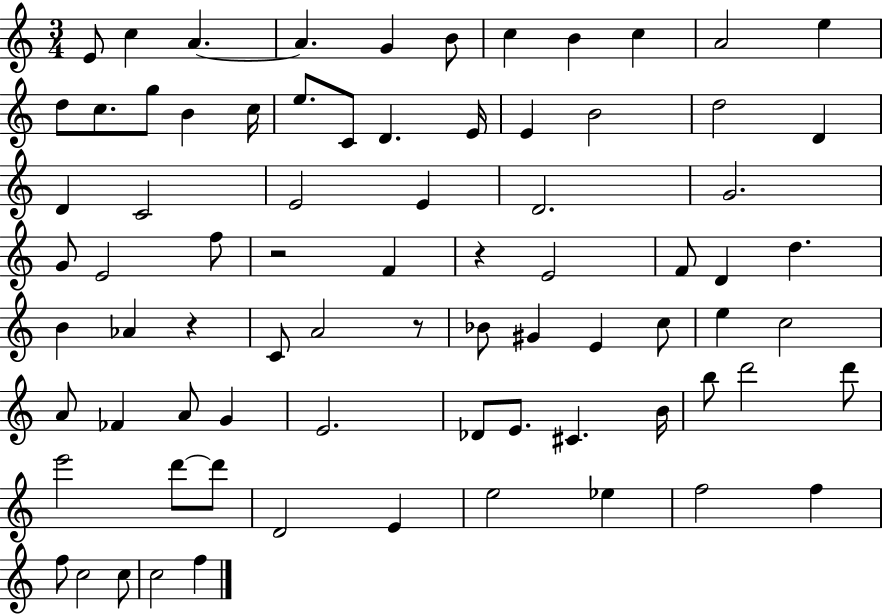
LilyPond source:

{
  \clef treble
  \numericTimeSignature
  \time 3/4
  \key c \major
  e'8 c''4 a'4.~ | a'4. g'4 b'8 | c''4 b'4 c''4 | a'2 e''4 | \break d''8 c''8. g''8 b'4 c''16 | e''8. c'8 d'4. e'16 | e'4 b'2 | d''2 d'4 | \break d'4 c'2 | e'2 e'4 | d'2. | g'2. | \break g'8 e'2 f''8 | r2 f'4 | r4 e'2 | f'8 d'4 d''4. | \break b'4 aes'4 r4 | c'8 a'2 r8 | bes'8 gis'4 e'4 c''8 | e''4 c''2 | \break a'8 fes'4 a'8 g'4 | e'2. | des'8 e'8. cis'4. b'16 | b''8 d'''2 d'''8 | \break e'''2 d'''8~ d'''8 | d'2 e'4 | e''2 ees''4 | f''2 f''4 | \break f''8 c''2 c''8 | c''2 f''4 | \bar "|."
}